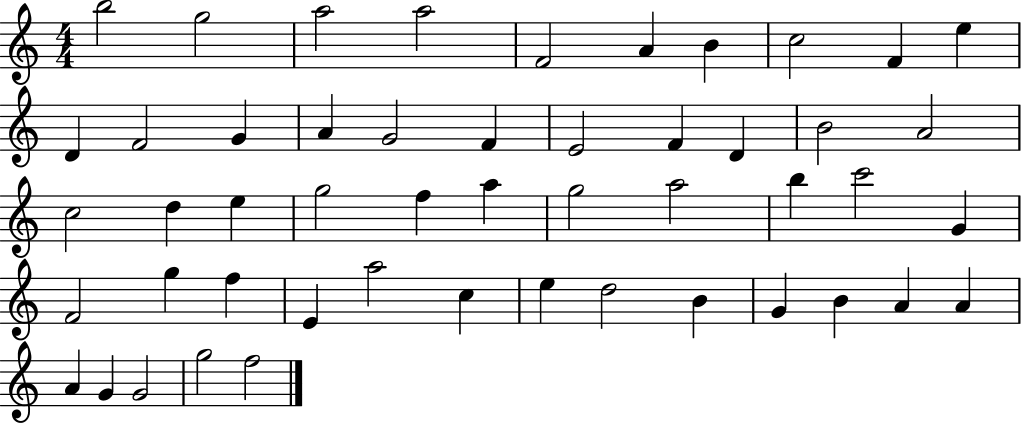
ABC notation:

X:1
T:
M:4/4
L:1/8
K:C
b4 g4 | a4 a4 | F4 A2 B2 | c4 F2 e2 |
D2 F4 G2 | A2 G4 F2 | E4 F2 D2 | B4 A4 |
c4 d2 e2 | g4 f2 a2 | g4 a4 | b2 c'4 G2 |
F4 g2 f2 | E2 a4 c2 | e2 d4 B2 | G2 B2 A2 A2 |
A2 G2 G4 | g4 f4 |]